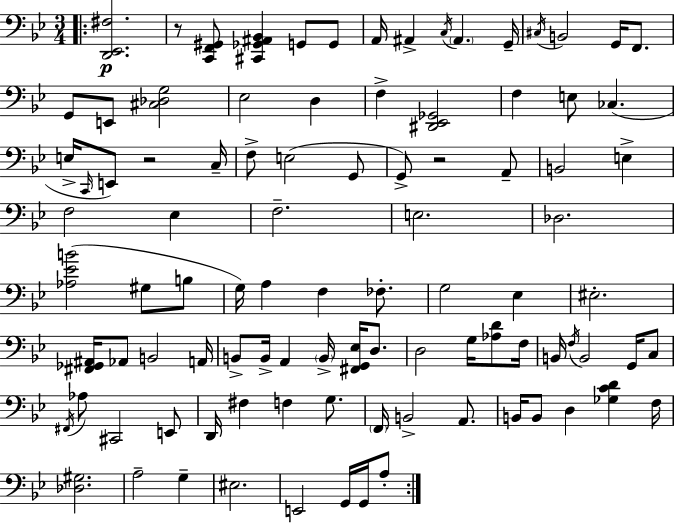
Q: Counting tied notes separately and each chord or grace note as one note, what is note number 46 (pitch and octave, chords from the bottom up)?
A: F3